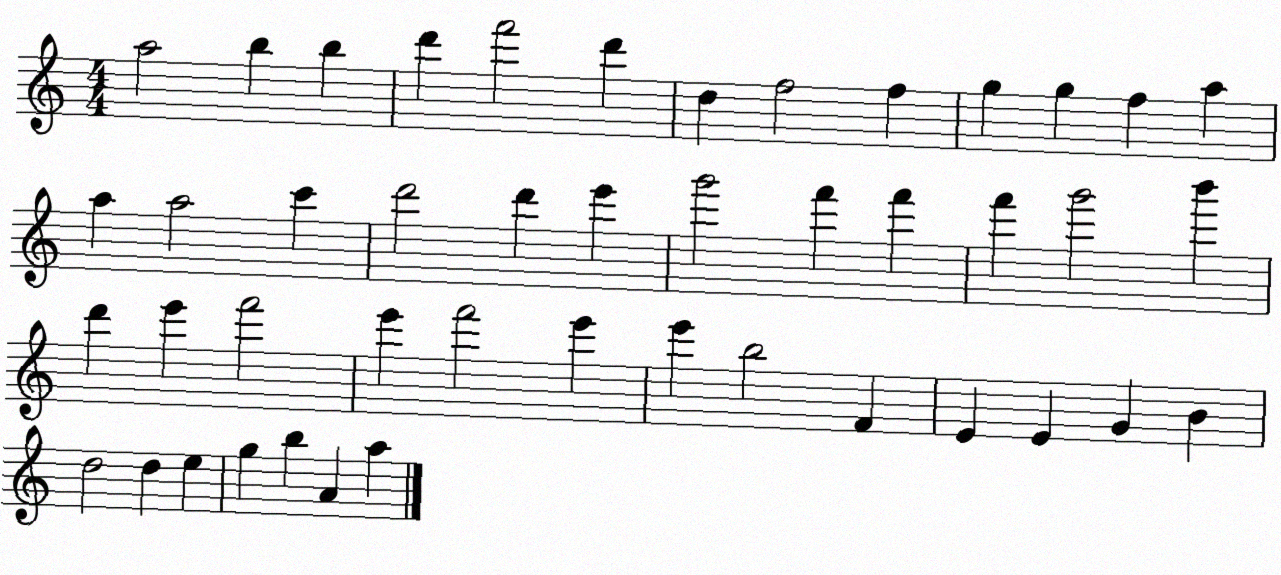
X:1
T:
M:4/4
L:1/8
K:C
a4 b2 b2 | d'2 f'4 d'2 | d2 f4 f2 | g2 g2 f2 a2 |
a2 a4 c'2 | d'4 d'2 e'2 | g'4 f'2 f'2 | f'2 g'4 b'2 |
d'2 e'2 f'4 | e'2 f'4 e'2 | e'2 b4 F2 | E2 E2 G2 B2 |
d4 d2 e2 | g2 b2 A2 a2 |]